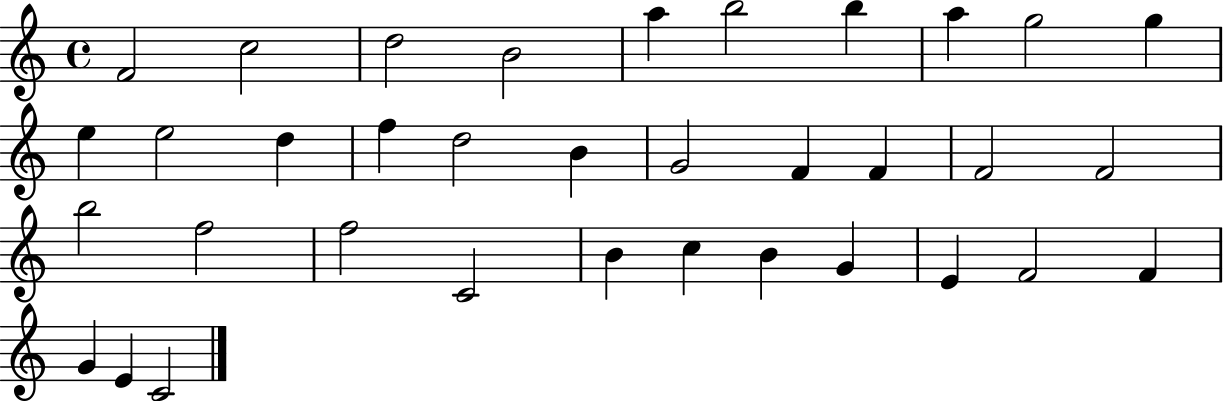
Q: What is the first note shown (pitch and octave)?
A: F4